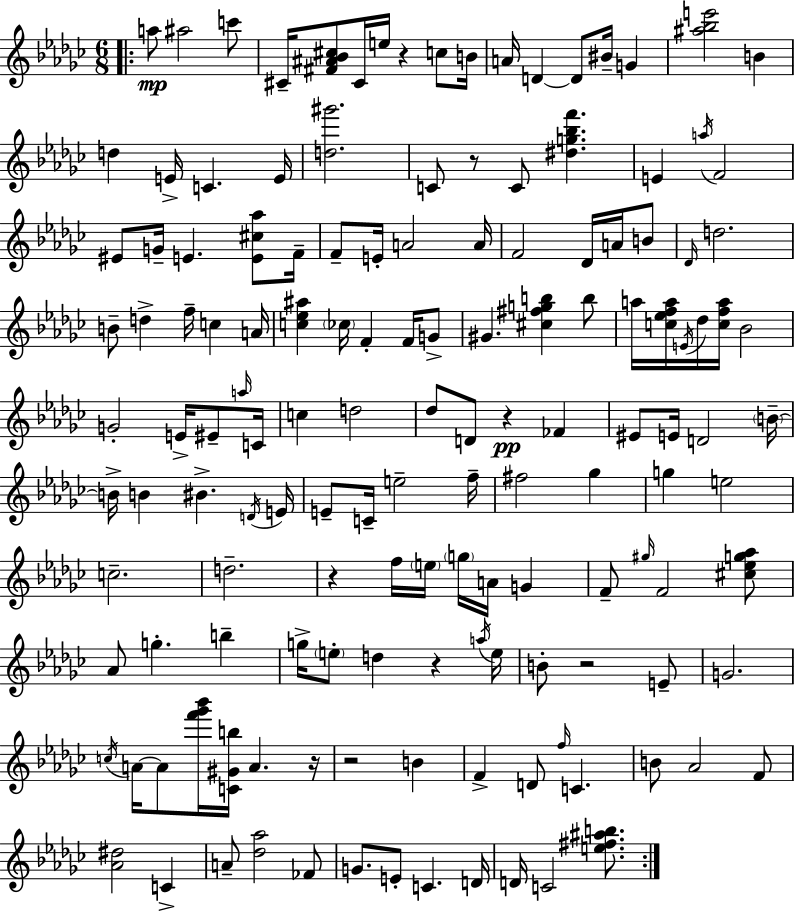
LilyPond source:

{
  \clef treble
  \numericTimeSignature
  \time 6/8
  \key ees \minor
  \repeat volta 2 { \bar ".|:" a''8\mp ais''2 c'''8 | cis'16-- <fis' ais' bes' cis''>8 cis'16 e''16 r4 c''8 b'16 | a'16 d'4~ d'8 bis'16-- g'4 | <ais'' bes'' e'''>2 b'4 | \break d''4 e'16-> c'4. e'16 | <d'' gis'''>2. | c'8 r8 c'8 <dis'' g'' bes'' f'''>4. | e'4 \acciaccatura { a''16 } f'2 | \break eis'8 g'16-- e'4. <e' cis'' aes''>8 f'16-- | f'8-- e'16-. a'2 a'16 | f'2 des'16 a'16 b'8 | \grace { des'16 } d''2. | \break b'8-- d''4-> f''16-- c''4 a'16 | <c'' ees'' ais''>4 \parenthesize ces''16 f'4-. f'16 g'8-> | gis'4. <cis'' fis'' g'' b''>4 b''8 | a''16 <c'' ees'' f'' a''>16 \acciaccatura { e'16 } des''16 <c'' f'' a''>16 bes'2 | \break g'2-. e'16-> eis'8-- \grace { a''16 } c'16 | c''4 d''2 | des''8 d'8 r4\pp fes'4 | eis'8 e'16 d'2 \parenthesize b'16--~ | \break b'16-> b'4 bis'4.-> \acciaccatura { d'16 } e'16 | e'8-- c'16-- e''2-- f''16-- | fis''2 ges''4 | g''4 e''2 | \break c''2.-- | d''2.-- | r4 f''16 \parenthesize e''16 \parenthesize g''16 a'16 g'4 | f'8-- \grace { gis''16 } f'2 <cis'' ees'' g'' aes''>8 | \break aes'8 g''4.-. b''4-- | g''16-> \parenthesize e''8-. d''4 r4 \acciaccatura { a''16 } e''16 | b'8-. r2 e'8-- | g'2. | \break \acciaccatura { c''16 } a'16~ a'8 <f''' ges''' bes'''>16 <c' gis' b''>16 a'4. r16 | r2 b'4 | f'4-> d'8 \grace { f''16 } c'4. | b'8 aes'2 f'8 | \break <aes' dis''>2 c'4-> | a'8-- <des'' aes''>2 fes'8 | g'8. e'8-. c'4. d'16 | d'16 c'2 <e'' fis'' ais'' b''>8. | \break }
}